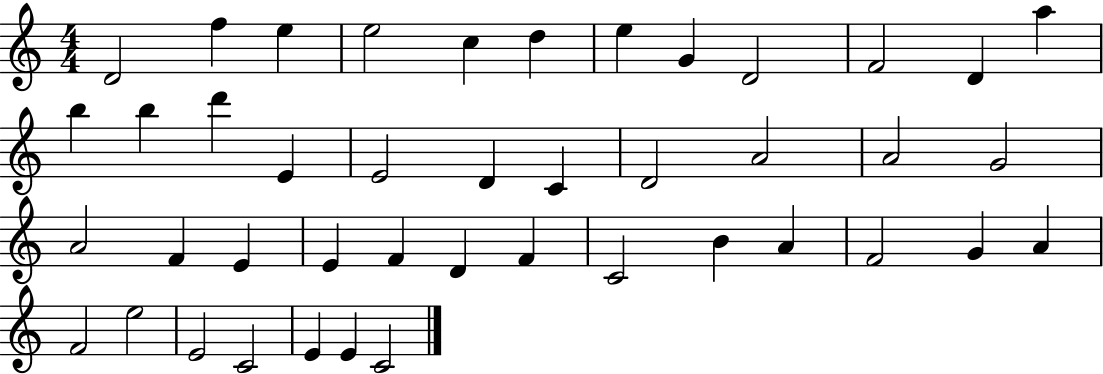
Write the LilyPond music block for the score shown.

{
  \clef treble
  \numericTimeSignature
  \time 4/4
  \key c \major
  d'2 f''4 e''4 | e''2 c''4 d''4 | e''4 g'4 d'2 | f'2 d'4 a''4 | \break b''4 b''4 d'''4 e'4 | e'2 d'4 c'4 | d'2 a'2 | a'2 g'2 | \break a'2 f'4 e'4 | e'4 f'4 d'4 f'4 | c'2 b'4 a'4 | f'2 g'4 a'4 | \break f'2 e''2 | e'2 c'2 | e'4 e'4 c'2 | \bar "|."
}